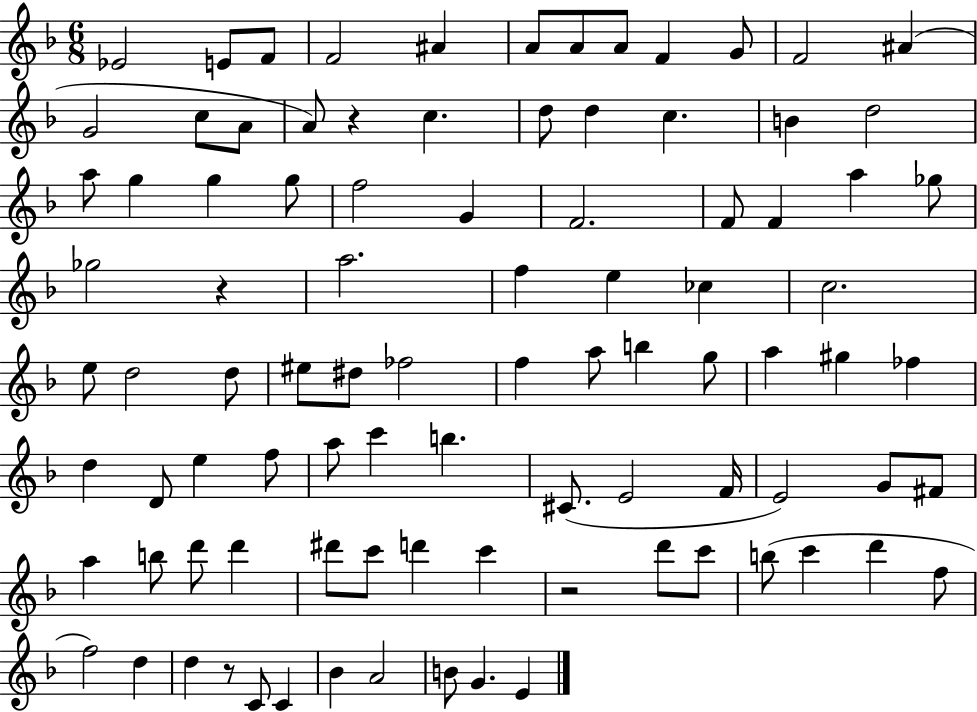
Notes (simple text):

Eb4/h E4/e F4/e F4/h A#4/q A4/e A4/e A4/e F4/q G4/e F4/h A#4/q G4/h C5/e A4/e A4/e R/q C5/q. D5/e D5/q C5/q. B4/q D5/h A5/e G5/q G5/q G5/e F5/h G4/q F4/h. F4/e F4/q A5/q Gb5/e Gb5/h R/q A5/h. F5/q E5/q Cb5/q C5/h. E5/e D5/h D5/e E#5/e D#5/e Fb5/h F5/q A5/e B5/q G5/e A5/q G#5/q Fb5/q D5/q D4/e E5/q F5/e A5/e C6/q B5/q. C#4/e. E4/h F4/s E4/h G4/e F#4/e A5/q B5/e D6/e D6/q D#6/e C6/e D6/q C6/q R/h D6/e C6/e B5/e C6/q D6/q F5/e F5/h D5/q D5/q R/e C4/e C4/q Bb4/q A4/h B4/e G4/q. E4/q